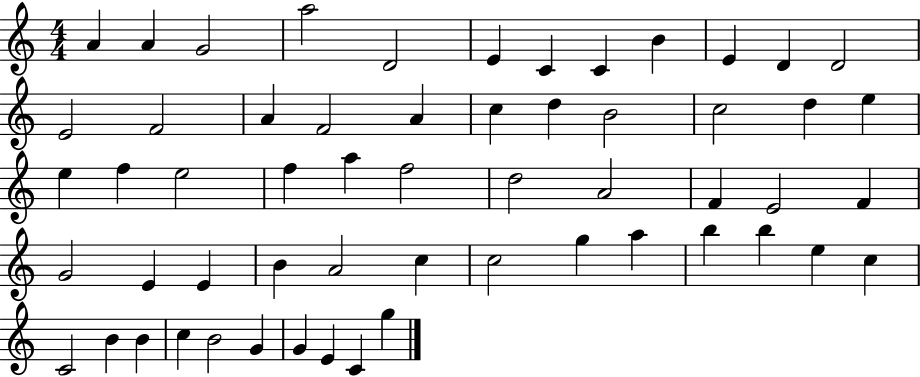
A4/q A4/q G4/h A5/h D4/h E4/q C4/q C4/q B4/q E4/q D4/q D4/h E4/h F4/h A4/q F4/h A4/q C5/q D5/q B4/h C5/h D5/q E5/q E5/q F5/q E5/h F5/q A5/q F5/h D5/h A4/h F4/q E4/h F4/q G4/h E4/q E4/q B4/q A4/h C5/q C5/h G5/q A5/q B5/q B5/q E5/q C5/q C4/h B4/q B4/q C5/q B4/h G4/q G4/q E4/q C4/q G5/q